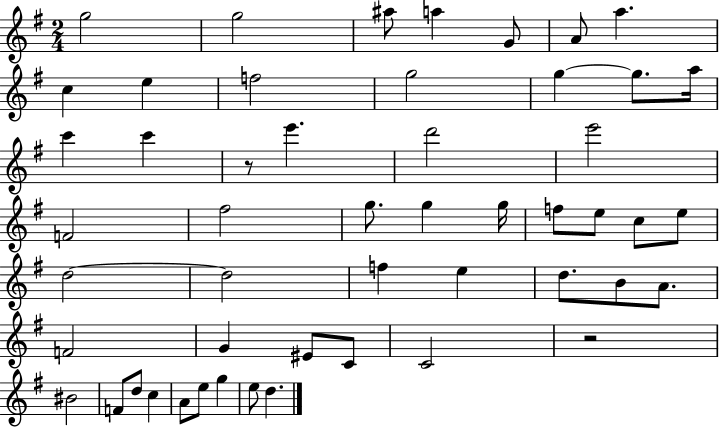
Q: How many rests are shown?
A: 2